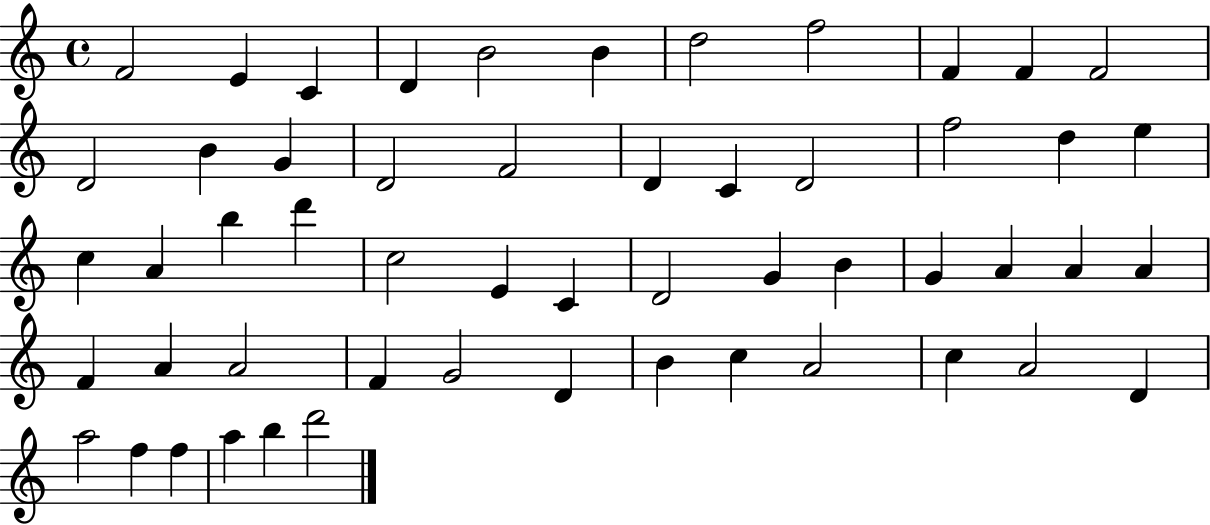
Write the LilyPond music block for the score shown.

{
  \clef treble
  \time 4/4
  \defaultTimeSignature
  \key c \major
  f'2 e'4 c'4 | d'4 b'2 b'4 | d''2 f''2 | f'4 f'4 f'2 | \break d'2 b'4 g'4 | d'2 f'2 | d'4 c'4 d'2 | f''2 d''4 e''4 | \break c''4 a'4 b''4 d'''4 | c''2 e'4 c'4 | d'2 g'4 b'4 | g'4 a'4 a'4 a'4 | \break f'4 a'4 a'2 | f'4 g'2 d'4 | b'4 c''4 a'2 | c''4 a'2 d'4 | \break a''2 f''4 f''4 | a''4 b''4 d'''2 | \bar "|."
}